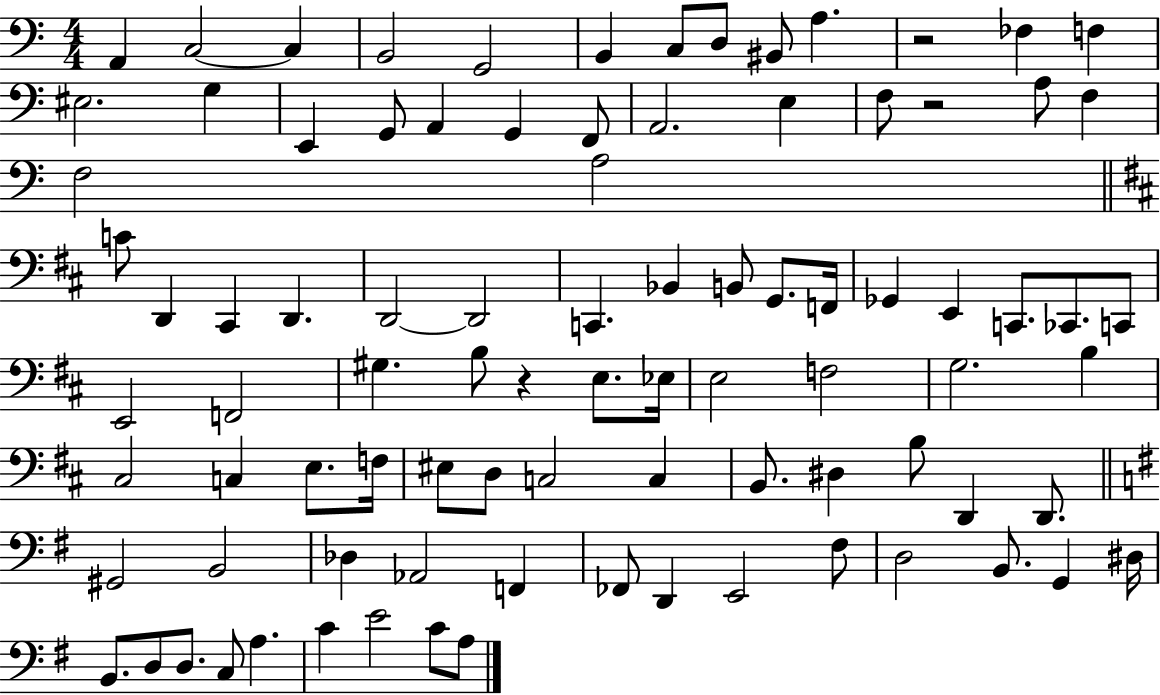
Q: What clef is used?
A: bass